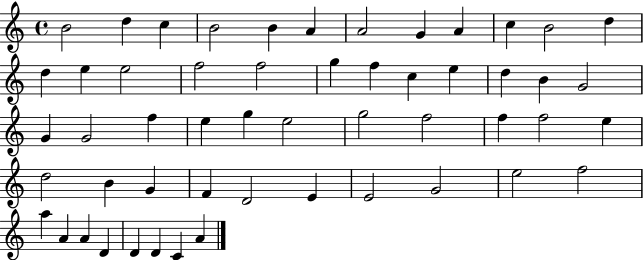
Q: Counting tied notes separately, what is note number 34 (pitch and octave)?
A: F5